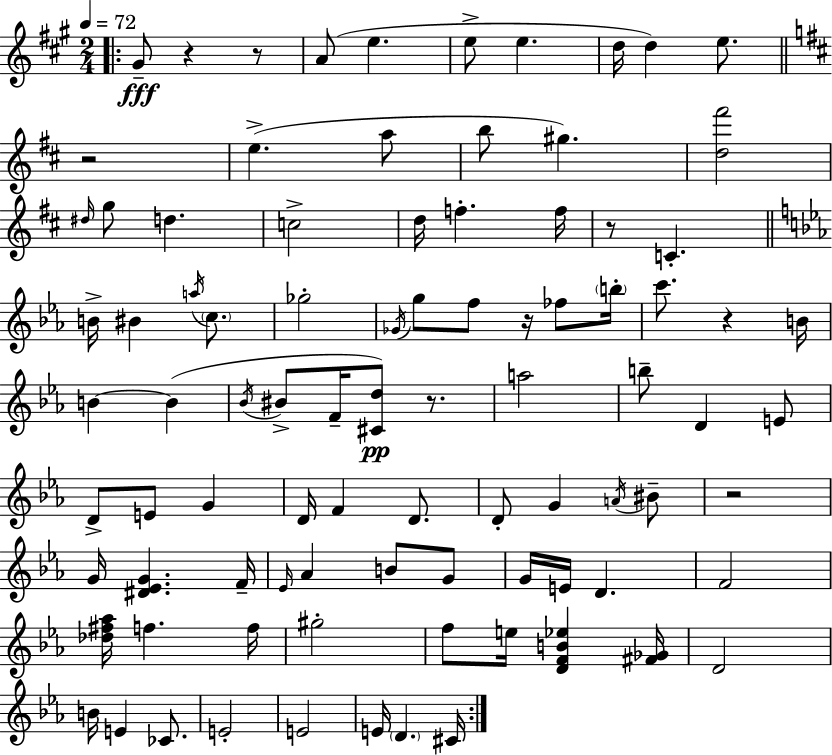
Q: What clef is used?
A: treble